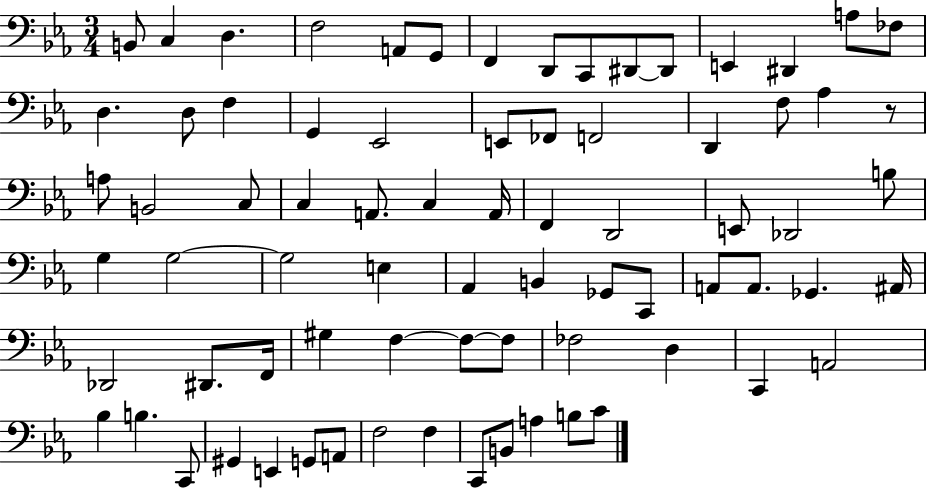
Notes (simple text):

B2/e C3/q D3/q. F3/h A2/e G2/e F2/q D2/e C2/e D#2/e D#2/e E2/q D#2/q A3/e Fb3/e D3/q. D3/e F3/q G2/q Eb2/h E2/e Fb2/e F2/h D2/q F3/e Ab3/q R/e A3/e B2/h C3/e C3/q A2/e. C3/q A2/s F2/q D2/h E2/e Db2/h B3/e G3/q G3/h G3/h E3/q Ab2/q B2/q Gb2/e C2/e A2/e A2/e. Gb2/q. A#2/s Db2/h D#2/e. F2/s G#3/q F3/q F3/e F3/e Fb3/h D3/q C2/q A2/h Bb3/q B3/q. C2/e G#2/q E2/q G2/e A2/e F3/h F3/q C2/e B2/e A3/q B3/e C4/e